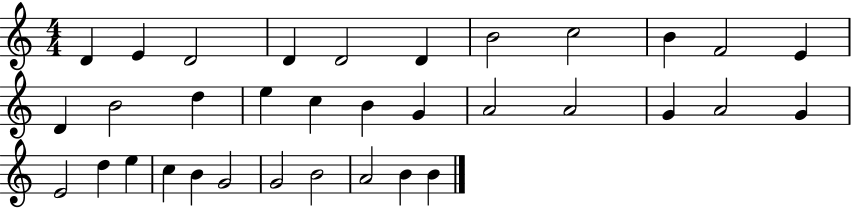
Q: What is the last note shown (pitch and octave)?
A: B4